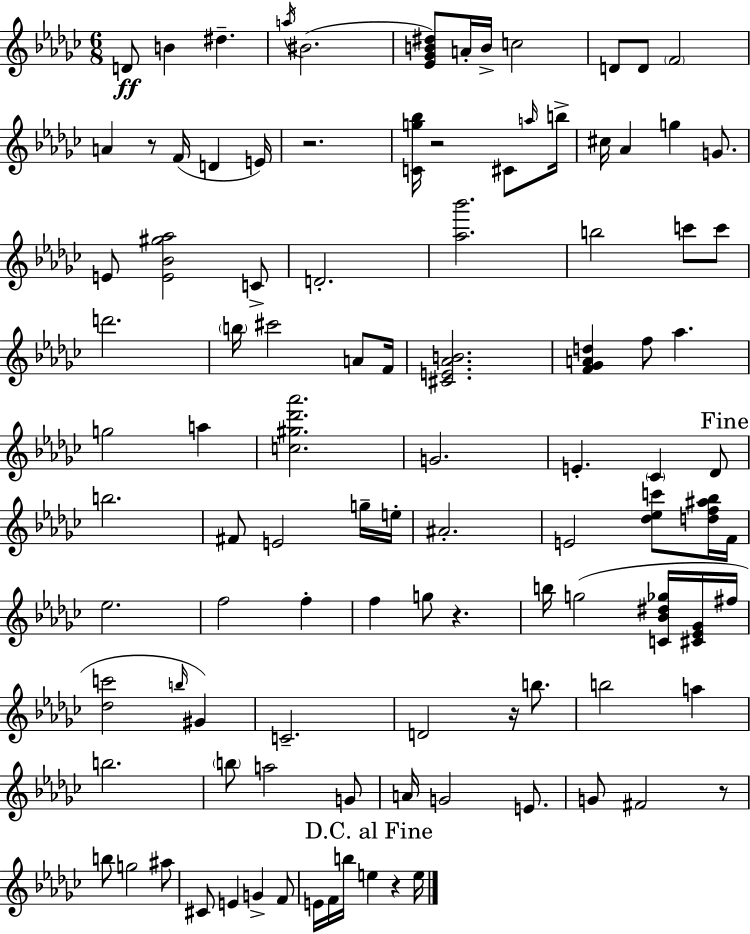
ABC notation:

X:1
T:
M:6/8
L:1/8
K:Ebm
!ff!=D =B2 !tenuto!^d3 | {/=a/2} (^B6 | [EG=B^d]) .=A/2 !accent!=B/2 =c4 | =D =D F4 |
=A2 z (F/2 =D2 =E/2) | z6 | [=C=gb]/2 z4 ^C {=a/2} !accent!=b/2 | ^c/2 A2 =g2 =G3/2 |
=E [=EB^ga]4 !accent!=C | .=D6 | [ab']6 | =b4 =c' =c' |
=d'6 | =b/2 ^c'4 =A F/2 | [^C=EA=B]6 | [FG=A=d]2 f _a3 |
=g4 =a2 | [=c^gd'a']6 | =G6 | .=E3 C2 D "^Fine"|
=b6 | ^F =E4 !tenuto!=g/2 .=e/2 | .^A6 | =E4 [d_e=c'] [=df^ab]/2 F/2 |
e6 | f4 .f2 | f2 =g z3 | =b/2 (=g4 [=C_B^d_g]/2 [^CE_G]/2 ^f/2 |
[d=c']4 {=b/2} ^G2) | !tenuto!=C6 | =D4 z/2 =b3/2 | =b4 =a2 |
=b6 | =b =a4 =G | =A/2 =G4 =E3/2 | =G ^F4 z |
=b =g4 ^a | ^C =E2 !accent!=G2 F | =E/2 F/2 =b/2 =e2 z2 =e/2 "^D.C. al Fine"|]